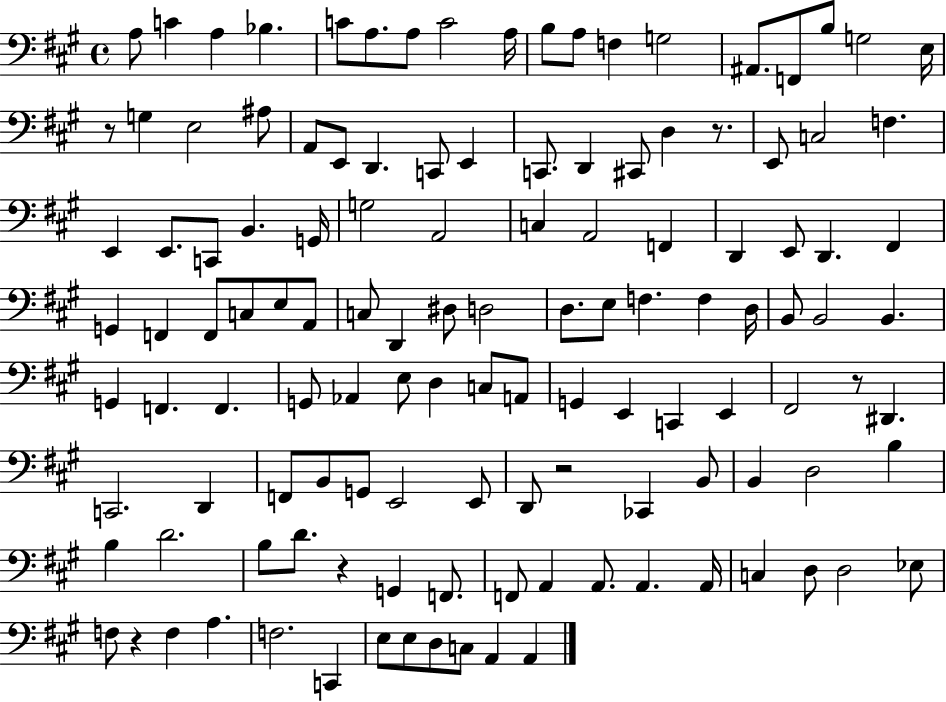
{
  \clef bass
  \time 4/4
  \defaultTimeSignature
  \key a \major
  a8 c'4 a4 bes4. | c'8 a8. a8 c'2 a16 | b8 a8 f4 g2 | ais,8. f,8 b8 g2 e16 | \break r8 g4 e2 ais8 | a,8 e,8 d,4. c,8 e,4 | c,8. d,4 cis,8 d4 r8. | e,8 c2 f4. | \break e,4 e,8. c,8 b,4. g,16 | g2 a,2 | c4 a,2 f,4 | d,4 e,8 d,4. fis,4 | \break g,4 f,4 f,8 c8 e8 a,8 | c8 d,4 dis8 d2 | d8. e8 f4. f4 d16 | b,8 b,2 b,4. | \break g,4 f,4. f,4. | g,8 aes,4 e8 d4 c8 a,8 | g,4 e,4 c,4 e,4 | fis,2 r8 dis,4. | \break c,2. d,4 | f,8 b,8 g,8 e,2 e,8 | d,8 r2 ces,4 b,8 | b,4 d2 b4 | \break b4 d'2. | b8 d'8. r4 g,4 f,8. | f,8 a,4 a,8. a,4. a,16 | c4 d8 d2 ees8 | \break f8 r4 f4 a4. | f2. c,4 | e8 e8 d8 c8 a,4 a,4 | \bar "|."
}